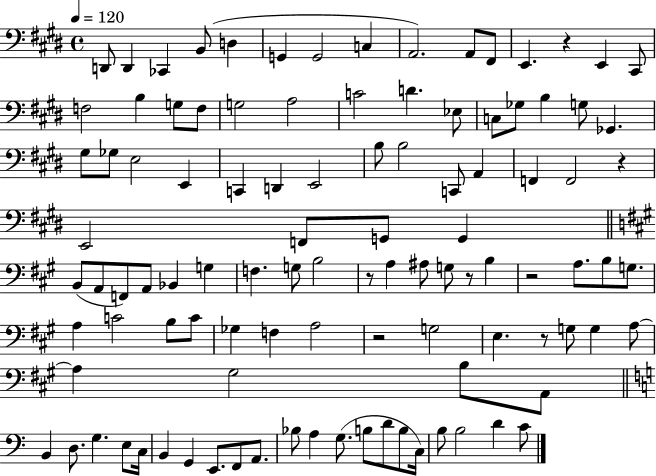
D2/e D2/q Cb2/q B2/e D3/q G2/q G2/h C3/q A2/h. A2/e F#2/e E2/q. R/q E2/q C#2/e F3/h B3/q G3/e F3/e G3/h A3/h C4/h D4/q. Eb3/e C3/e Gb3/e B3/q G3/e Gb2/q. G#3/e Gb3/e E3/h E2/q C2/q D2/q E2/h B3/e B3/h C2/e A2/q F2/q F2/h R/q E2/h F2/e G2/e G2/q B2/e A2/e F2/e A2/e Bb2/q G3/q F3/q. G3/e B3/h R/e A3/q A#3/e G3/e R/e B3/q R/h A3/e. B3/e G3/e. A3/q C4/h B3/e C4/e Gb3/q F3/q A3/h R/h G3/h E3/q. R/e G3/e G3/q A3/e A3/q G#3/h B3/e A2/e B2/q D3/e. G3/q. E3/e C3/s B2/q G2/q E2/e. F2/e A2/e. Bb3/e A3/q G3/e. B3/e D4/e B3/e C3/s B3/e B3/h D4/q C4/e